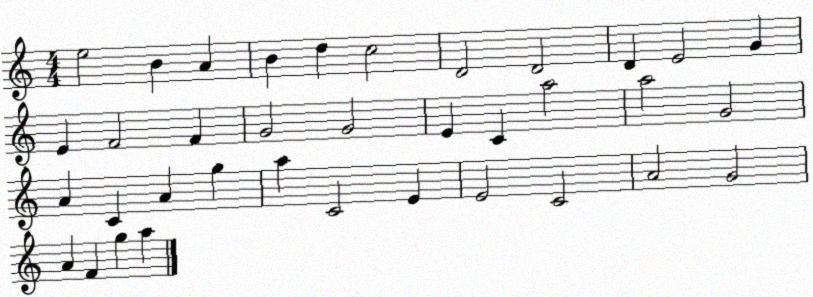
X:1
T:
M:4/4
L:1/8
K:C
e4 B2 A2 | B2 d2 c4 | D4 D4 | D2 E4 G2 |
E2 F4 F2 | G4 G4 | E2 C2 a4 | a4 G4 |
A2 C2 A2 g2 | a2 C4 E2 | E4 C4 | A4 G4 |
A2 F2 g2 a2 |]